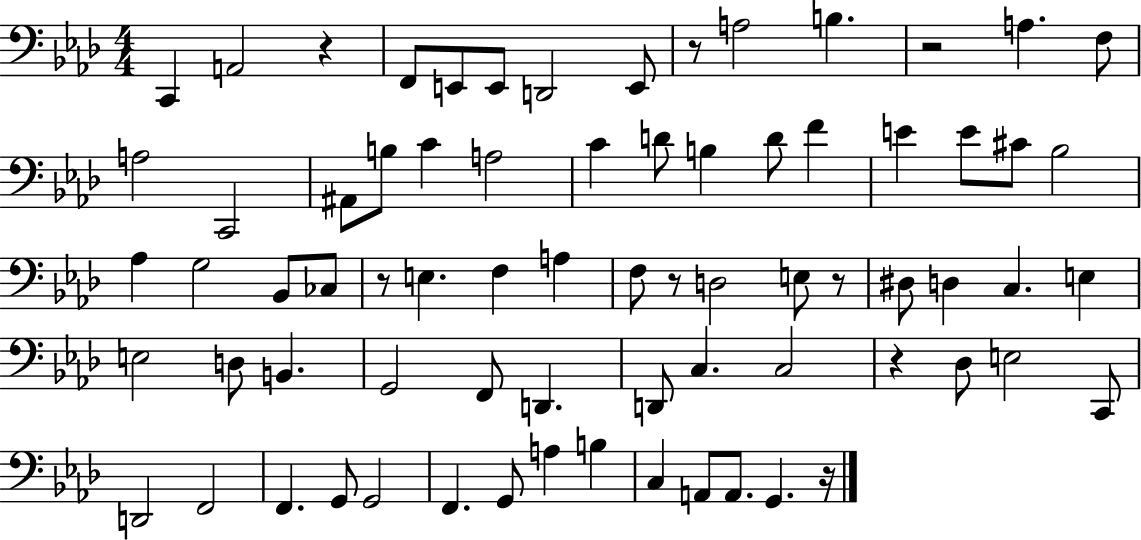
X:1
T:
M:4/4
L:1/8
K:Ab clef=bass
C,,2 =A,,4 z2 | F,, =E,, =E,, =D,,4 =E,, | z =A,4 =B,3 | z4 =A,3 F, |
=A,4 C,,4 | ^A,, =B, C2 =A,4 | C2 =D =B,2 =D F2 | =E2 =E ^C B,4 |
A,2 G,4 B,, _C, | z =E,3 F,2 =A,2 | F, z =D,4 =E, z | ^D, =D,2 C,3 =E,2 |
=E,4 =D, =B,,3 | G,,4 F,, =D,,3 | =D,, C,3 C,4 | z2 D, =E,4 C,, |
=D,,4 F,,4 | F,,3 G,, G,,4 | F,,3 G,, =A,2 =B,2 | C,2 =A,, =A,,3/2 G,,3 z/2 |]